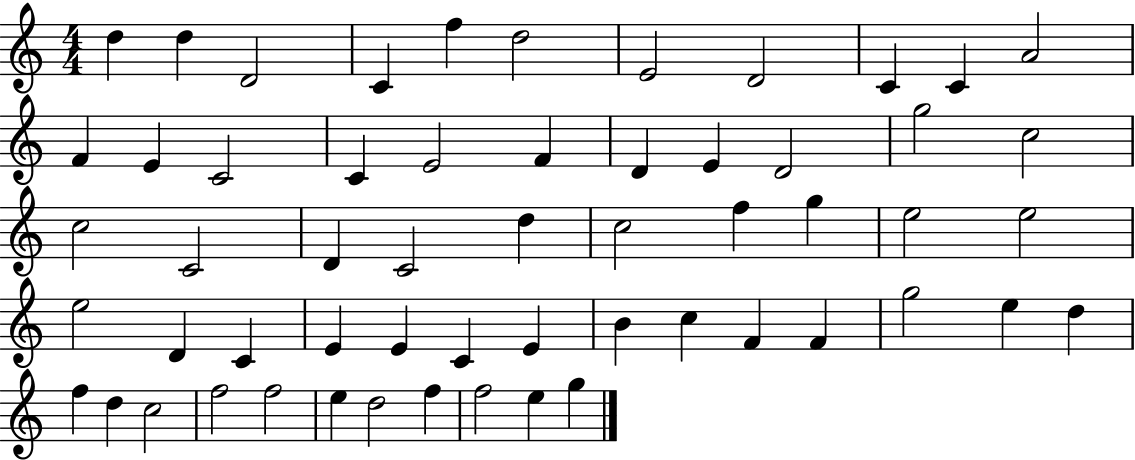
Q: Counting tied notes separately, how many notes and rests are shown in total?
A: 57